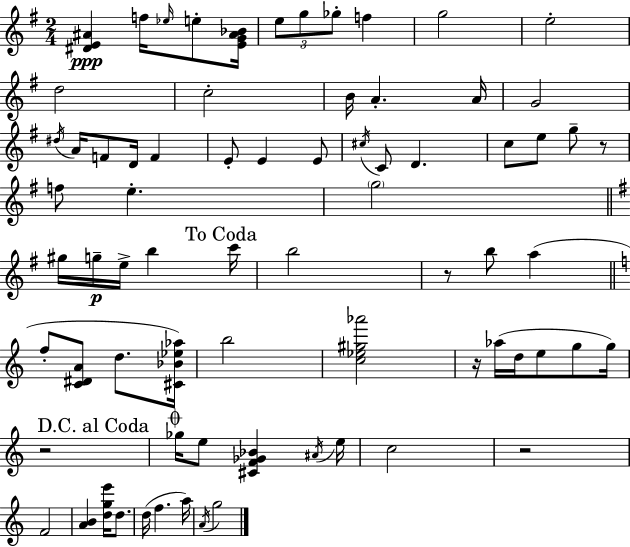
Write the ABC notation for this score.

X:1
T:
M:2/4
L:1/8
K:G
!ppp![^DE^A]2 =f/2 {_e/2} .=e [=EG^A_B]/2 | (3e g ._g =f2 | g4 | .e4 |
d4 | .c4 | B/2 .A3 A/2 | G4 |
{/^d/2} A/2 =F =D/2 =F2 | .E E2 E | {/^c/2} =C D3 | c e !tenuto!g z |
=f .e3 | g4 ||
K:Em
^g/2 !p!!tenuto!=g/2 !accent!e/2 b2 c'/2 "^To Coda"| b4 | z b (a2 ||
K:Am
.f [C^DA] =d3/2 [^C_B_e_a]/2) | b4 | [c_e^g_a']4 | z/2 (_a/2 d/2 e g g/2) |
z4 "^D.C. al Coda"| !coda!_g/2 e [^CF_G_B]2 {/^A/2} e/2 | c4 | z4 |
F4 | [AB]2 [dge']/2 d3/2 | (d/2 f3 a/2) | {/A/2} g4 |]